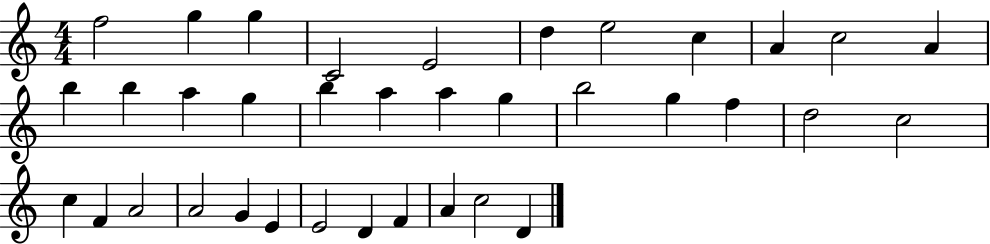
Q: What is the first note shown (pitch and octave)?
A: F5